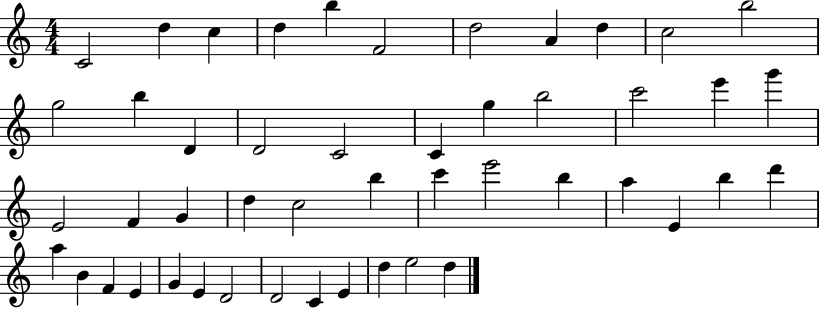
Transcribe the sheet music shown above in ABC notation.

X:1
T:
M:4/4
L:1/8
K:C
C4 d2 c2 | d2 b2 F4 | d4 A2 d2 | c4 b4 |
g4 b2 D2 | D4 C4 | C2 g2 b4 | c'4 e'2 g'2 |
E4 F2 G2 | d2 c4 b2 | c'2 e'4 b2 | a2 E2 b2 d'2 |
a2 B2 F2 E2 | G2 E2 D4 | D4 C2 E2 | d2 e4 d2 |]